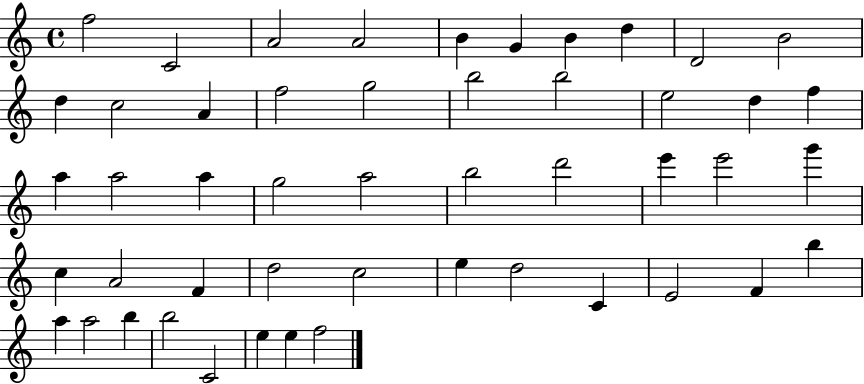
{
  \clef treble
  \time 4/4
  \defaultTimeSignature
  \key c \major
  f''2 c'2 | a'2 a'2 | b'4 g'4 b'4 d''4 | d'2 b'2 | \break d''4 c''2 a'4 | f''2 g''2 | b''2 b''2 | e''2 d''4 f''4 | \break a''4 a''2 a''4 | g''2 a''2 | b''2 d'''2 | e'''4 e'''2 g'''4 | \break c''4 a'2 f'4 | d''2 c''2 | e''4 d''2 c'4 | e'2 f'4 b''4 | \break a''4 a''2 b''4 | b''2 c'2 | e''4 e''4 f''2 | \bar "|."
}